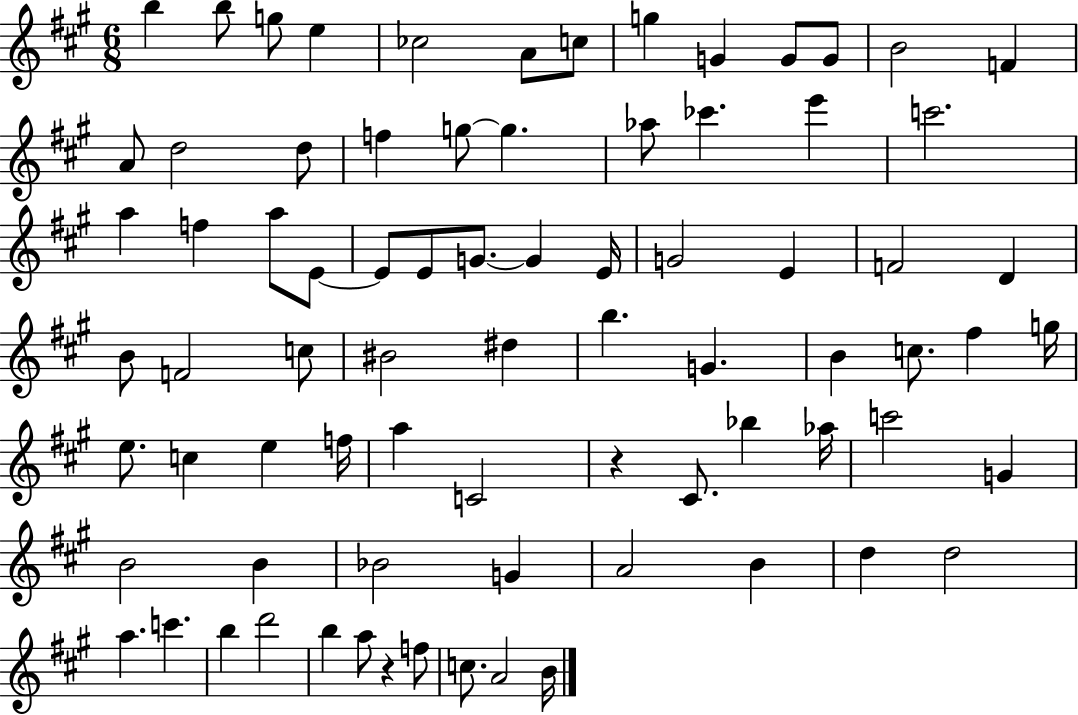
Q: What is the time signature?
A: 6/8